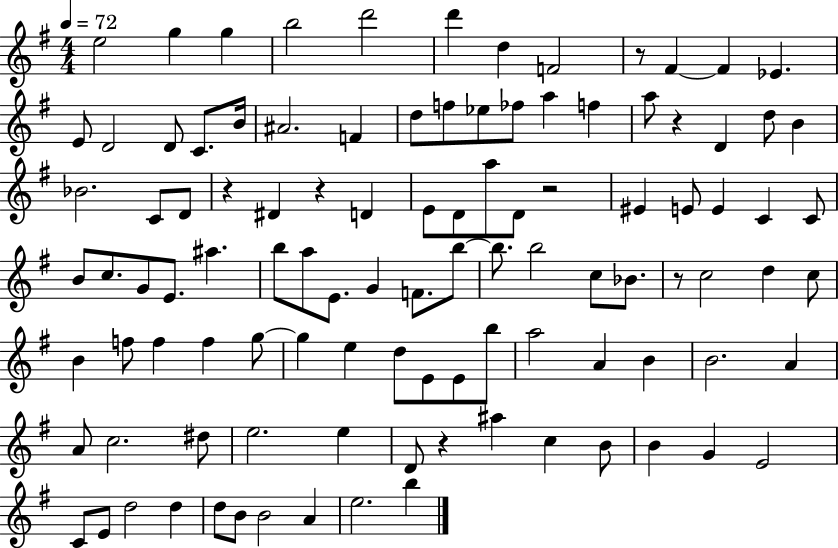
E5/h G5/q G5/q B5/h D6/h D6/q D5/q F4/h R/e F#4/q F#4/q Eb4/q. E4/e D4/h D4/e C4/e. B4/s A#4/h. F4/q D5/e F5/e Eb5/e Fb5/e A5/q F5/q A5/e R/q D4/q D5/e B4/q Bb4/h. C4/e D4/e R/q D#4/q R/q D4/q E4/e D4/e A5/e D4/e R/h E#4/q E4/e E4/q C4/q C4/e B4/e C5/e. G4/e E4/e. A#5/q. B5/e A5/e E4/e. G4/q F4/e. B5/e B5/e. B5/h C5/e Bb4/e. R/e C5/h D5/q C5/e B4/q F5/e F5/q F5/q G5/e G5/q E5/q D5/e E4/e E4/e B5/e A5/h A4/q B4/q B4/h. A4/q A4/e C5/h. D#5/e E5/h. E5/q D4/e R/q A#5/q C5/q B4/e B4/q G4/q E4/h C4/e E4/e D5/h D5/q D5/e B4/e B4/h A4/q E5/h. B5/q